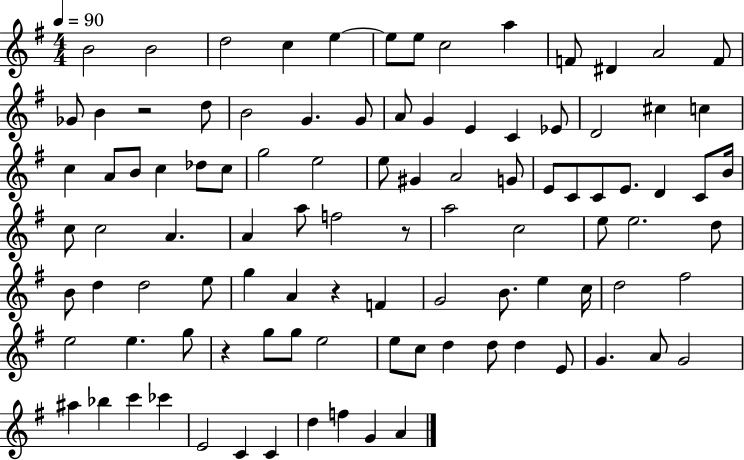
X:1
T:
M:4/4
L:1/8
Q:1/4=90
K:G
B4 B4 | d4 c2 e2- | e e c4 a2 | =F ^D2 A4 =F |
_G B2 z4 d | B4 G3 G | A G2 E2 C2 _E | D4 ^c2 =c2 |
c2 A B c2 _d c | g4 e4 | e ^G2 A4 =G | E C C E3/2 D2 C B/2 |
c c4 A3 | A2 a =f4 z | a4 c4 | e e6 d |
B d2 d4 e | g2 A2 z2 =F2 | G4 B3/2 e2 c/2 | d4 f4 |
e4 e3 g | z2 g g e4 | e c d2 d d2 E | G3 A G4 |
^a2 _b2 c'2 _c'2 | E4 C2 C2 | d2 =f2 G2 A2 |]